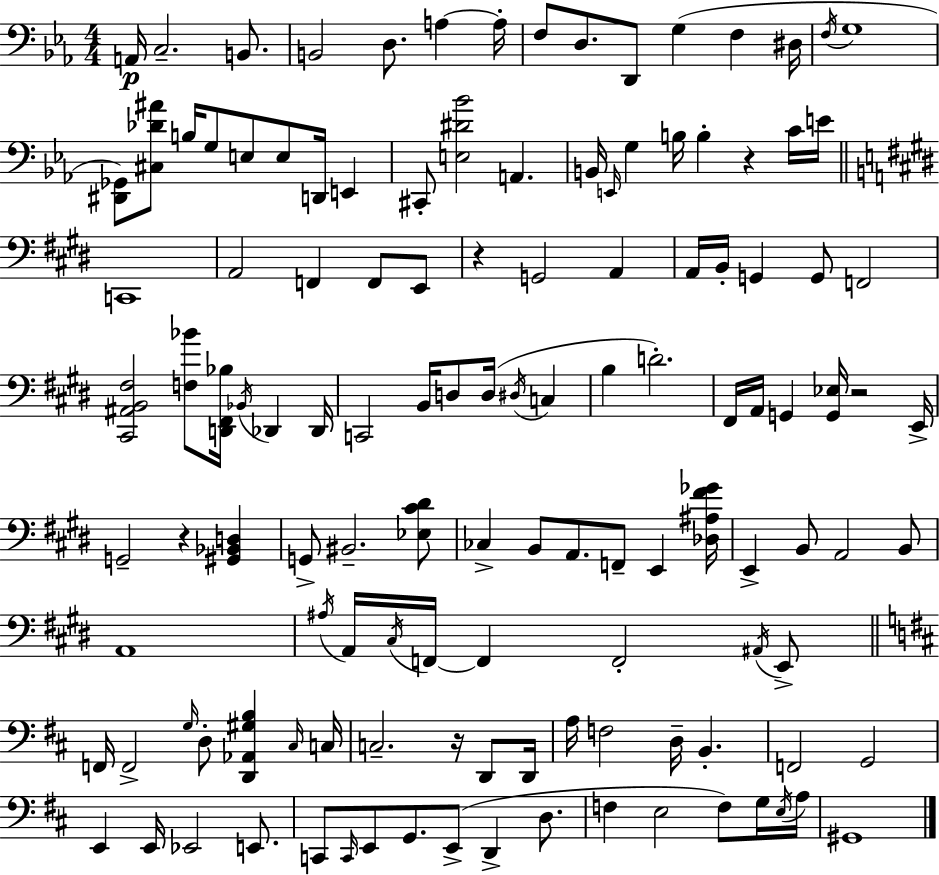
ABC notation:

X:1
T:
M:4/4
L:1/8
K:Cm clef=bass
!p!=A,,/2 !tenuto!C,6 =B,,3/2 | =B,,4 D,3/2 =A,2- .=A,/2 | F, D,3/2 D,, (G,2 F,2 ^D,/2 | {/F,/2} G,8 |
[^D,,_G,,]) [^C,_D^A] =B,/2 =G, =E, =E, =D,,/2 =E,,2 | .^C,, [=E,^DB]4 =A,,3 | =B,,/2 {=E,,/2} G,2 =B,/2 .=B,2 z2 C/2 =E/2 ||
K:E clef=bass
=C,,8 | A,,4 =F,,2 =F,, E,, | z2 =G,,4 A,,2 | A,,/2 .B,,/2 =G,,2 =G,, =F,,4 |
[C,,^A,,B,,F,]4 [=F,_B] [=D,,^F,,_B,]/2 {/_B,,/2} _D,,2 _D,,/2 | =C,,4 B,,/2 =D, (=D,/2 {/^D,/2} =C,2 | B,2 .=D6) | F,,/2 A,,/2 =G,,2 [=G,,_E,]/2 z4 !accent!=E,,/2 |
!tenuto!=G,,4 z2 [^G,,_B,,=D,]2 | !accent!=G,, !tenuto!^B,,6 [_E,CD] | !accent!_C,2 B,, A,,3/2 !tenuto!=F,, E,,2 [_D,^A,^F_G]/2 | !accent!E,,2 B,, A,,4 B,, |
A,,8 | {/^A,/2} =A,,/2 {/C,/2} =F,,/2- =F,,2 .=F,,4 {/^A,,/2} !accent!E,, ||
K:D clef=bass
=F,,/2 !accent!=F,,4 {G,/2} .D, [D,,_A,,^G,B,]2 {C,/2} =C,/2 | !tenuto!=C,6 z/2 D,, D,,/2 | A,/2 =F,4 !tenuto!D,/2 .B,,3 | =F,,4 G,,4 |
E,,2 E,,/2 _E,,4 =E,,3/2 | =C,, {=C,,/2} E,, G,,3/2 (!accent!E,, !accent!D,,2 D,3/2 | =F,2 E,4 =F,) G,/2 {/E,/2} A,/2 | ^G,,8 |]